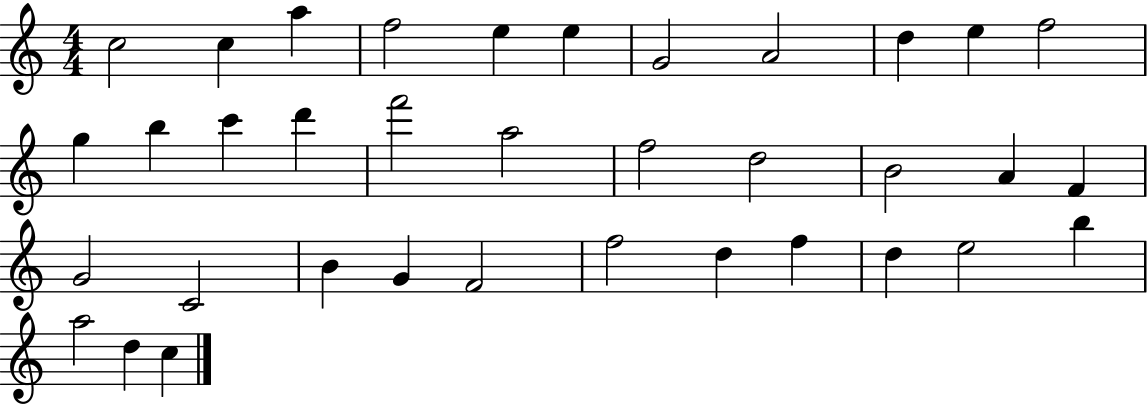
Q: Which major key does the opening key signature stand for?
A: C major